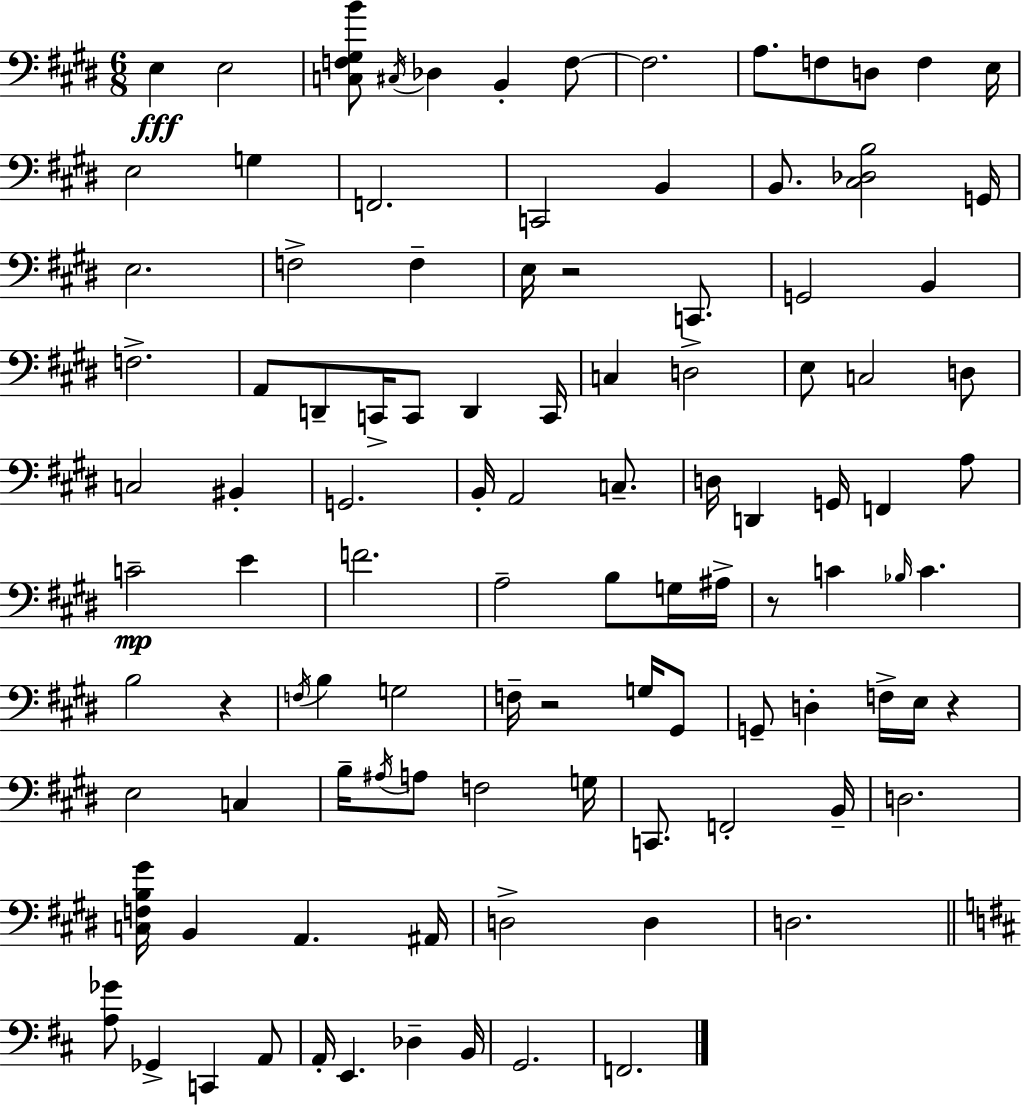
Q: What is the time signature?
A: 6/8